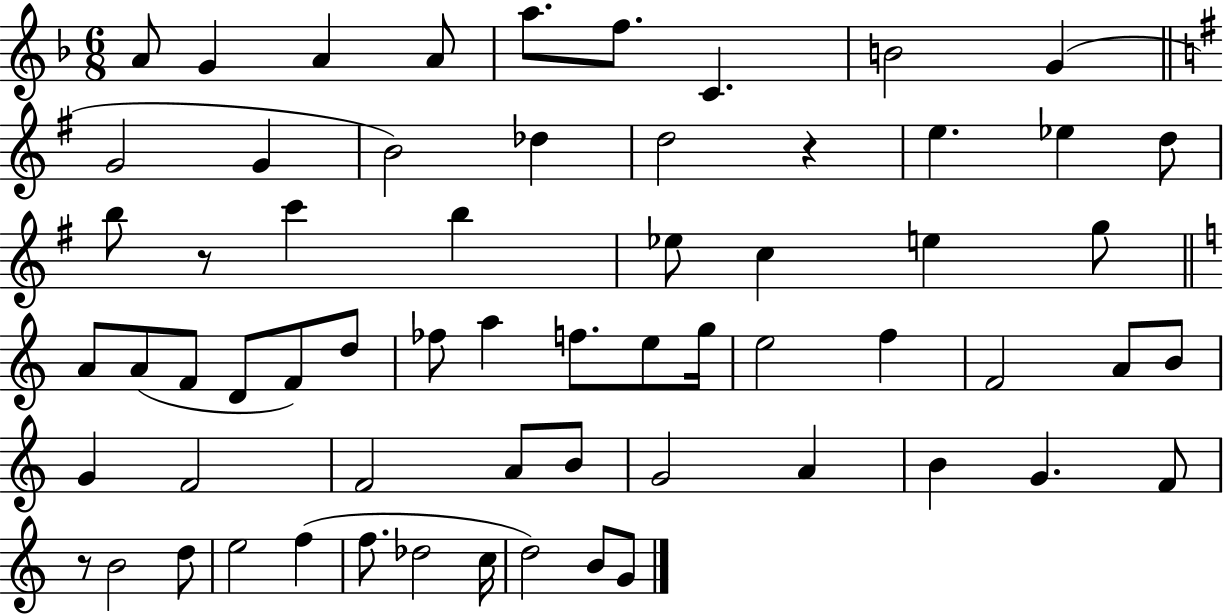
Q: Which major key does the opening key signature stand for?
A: F major